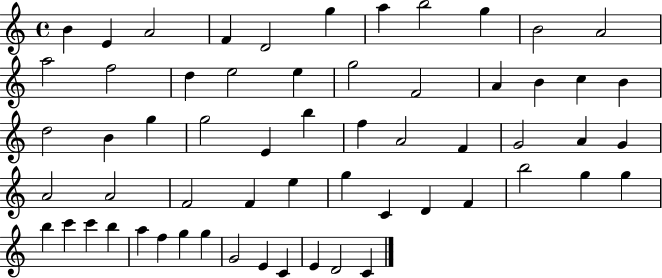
B4/q E4/q A4/h F4/q D4/h G5/q A5/q B5/h G5/q B4/h A4/h A5/h F5/h D5/q E5/h E5/q G5/h F4/h A4/q B4/q C5/q B4/q D5/h B4/q G5/q G5/h E4/q B5/q F5/q A4/h F4/q G4/h A4/q G4/q A4/h A4/h F4/h F4/q E5/q G5/q C4/q D4/q F4/q B5/h G5/q G5/q B5/q C6/q C6/q B5/q A5/q F5/q G5/q G5/q G4/h E4/q C4/q E4/q D4/h C4/q